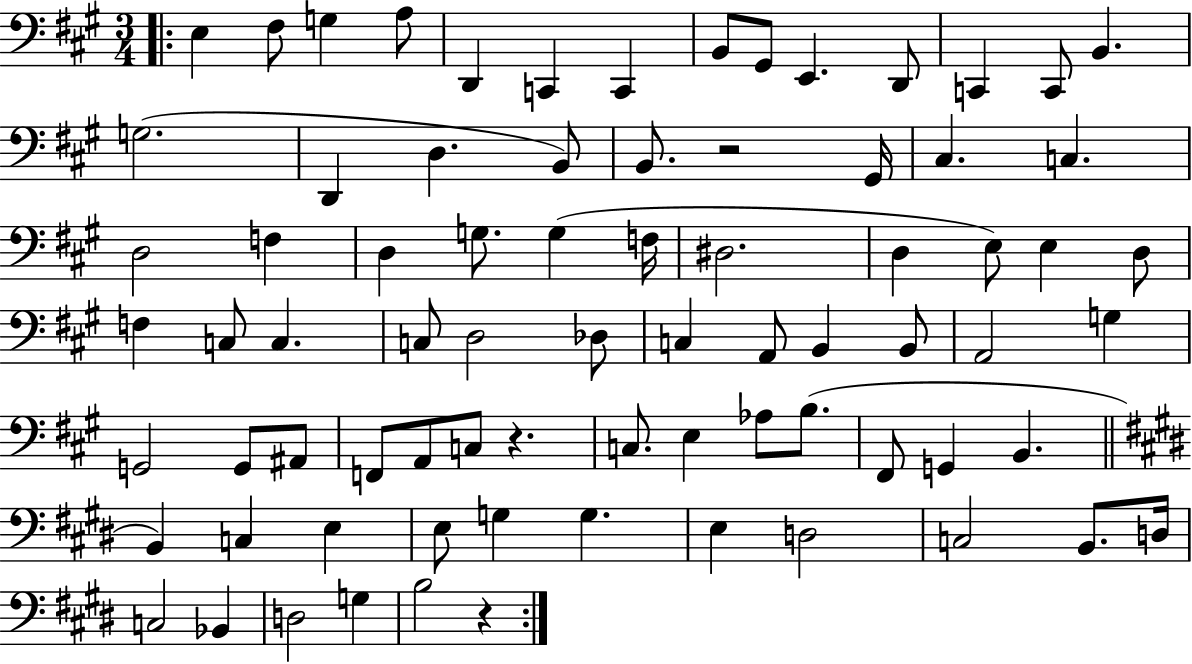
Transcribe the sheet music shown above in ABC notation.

X:1
T:
M:3/4
L:1/8
K:A clef=bass
|: E,2 F, =G,2 A, | D,,2 =C,,2 =C,,2 | B,, G,, E,,3 D,, | =C,,2 =C,, B,,3 |
(=G,6 | D,,2 D,3 B,,) | B,,3/2 z4 G,,/2 | C,3 =C,3 |
D,4 =F,2 | D,2 =G,3/2 (=G,2 =F,/2 | ^D,6 | D,2 E,) E,2 D, |
=F,2 =C, =C,3 | =C, D,4 _D, | =C,2 A,, B,,2 B,, | A,,4 =G,2 |
=G,,4 =G,, ^A,, | =F,, A,, =C, z3 | =C,3/2 E,2 _A, (B,3/2 | F,, =G,,2 B,,3 ||
K:E clef=bass
B,,2) =C,2 E,2 | E, =G,2 =G,3 | E,2 =D,4 | =C,4 B,,3/2 =D,/2 |
=C,4 _B,,2 | =D,4 =G,2 | B,4 z2 :|